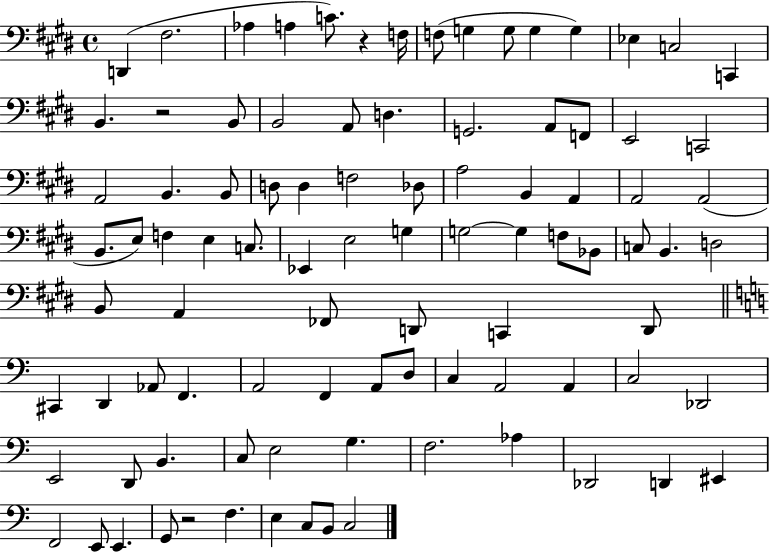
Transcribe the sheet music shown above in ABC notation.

X:1
T:
M:C
L:1/8
K:E clef=bass
(=D,,2 F,6 | _A,2 =A,2 =C3/2) z2 =F,/2 | (=F, =G,2 =G, =G,2 =G,2) | _E,2 =C,4 =C,,2 |
B,,3 z4 B,, | B,,4 A,, =D,3 | =G,,6 A,, =F,, | E,,4 =C,,4 |
A,,4 B,,3 B,, | =D, =D,2 =F,4 _D, | A,4 B,,2 A,,2 | A,,4 (A,,4 |
B,,3/2 E,) =F,2 E,2 =C,3/2 | _E,,2 =E,4 =G,2 | =G,4- =G,2 =F, _B,, | =C, B,,3 =D,4 |
B,, A,,2 _F,, =D,, =C,,2 =D,, ||
K:C clef=bass
^C,,2 D,,2 _A,, F,,3 | A,,4 F,,2 A,, D, | C,2 A,,4 A,,2 | C,4 _D,,4 |
E,,4 D,, B,,3 | C, E,4 G,3 | F,6 _A,2 | _D,,4 =D,,2 ^E,,2 |
F,,4 E,, E,,3 | G,, z4 F,3 | E,2 C, B,, C,4 |]